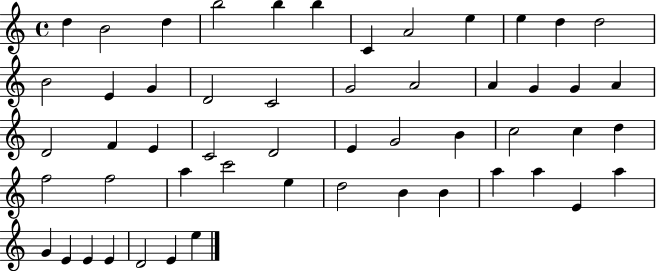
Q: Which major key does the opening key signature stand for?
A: C major